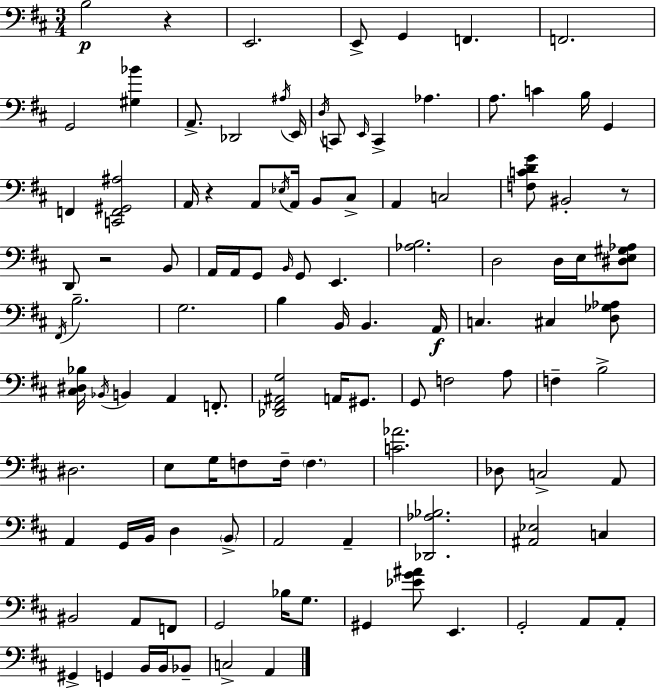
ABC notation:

X:1
T:
M:3/4
L:1/8
K:D clef=bass
!p!B,4 z2 | E,,6 | !accent!E,, G,,2 =F,,3 | =F,,6 |
G,,4 [^G,_B]2 | !accent!A,,3/2 _D,,4 {/^A,/2} E,,/2 | {/D,/2} =C,, {E,,/2} !accent!=C,,2 _A,3 | A,3/2 =C2 B,/2 G,,2 |
=F,,2 [=C,,=F,,^G,,^A,]4 | A,,/2 z2 A,, {/_E,/2} A,,/2 B,, !accent!C, | A,,2 =C,4 | [=F,=CDG] .^B,,4 z |
D,, z4 B,, | A,,/2 A,,/2 G,, {B,,/2} G,, E,,3 | [_A,B,]6 | D,4 D,/2 E,/2 [^D,E,^G,_A,] |
{/F,,/2} !tenuto!B,6 | G,6 | B,2 B,,/2 B,,3 !f!A,,/2 | =C,3 ^C,2 [D,_G,_A,] |
[C,^D,_B,]/2 {/_B,,/2} =B,,2 A,,2 .=F,,3/2 | [_D,,F,,^A,,G,]4 =A,,/2 ^G,,3/2 | G,, =F,4 A, | !tenuto!=F,2 !accent!B,4 |
^D,6 | E, G,/2 =F, !tenuto!=F,/2 =F,3 | [=C_A]6 | _D, !accent!=C,4 A,, |
A,,2 G,,/2 B,,/2 D,2 !accent!B,, | A,,4 !tenuto!A,,2 | [_D,,_A,_B,]6 | [^A,,_E,]4 =C,2 |
^B,,4 A,, =F,, | G,,4 _B,/2 G,3/2 | ^G,,2 [_E=G^A] =E,,3 | .G,,4 A,, .A,, |
!accent!^G,,2 =G,,2 B,,/2 B,,/2 !tenuto!_B,, | !accent!=C,4 A,,2 |]